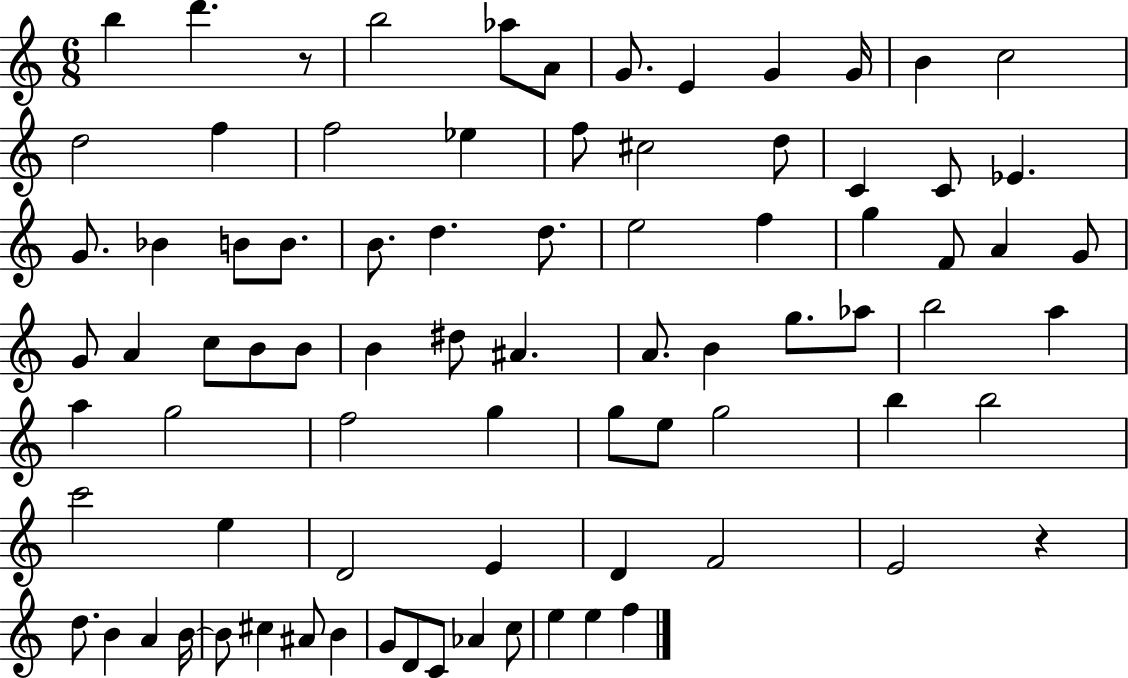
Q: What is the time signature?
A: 6/8